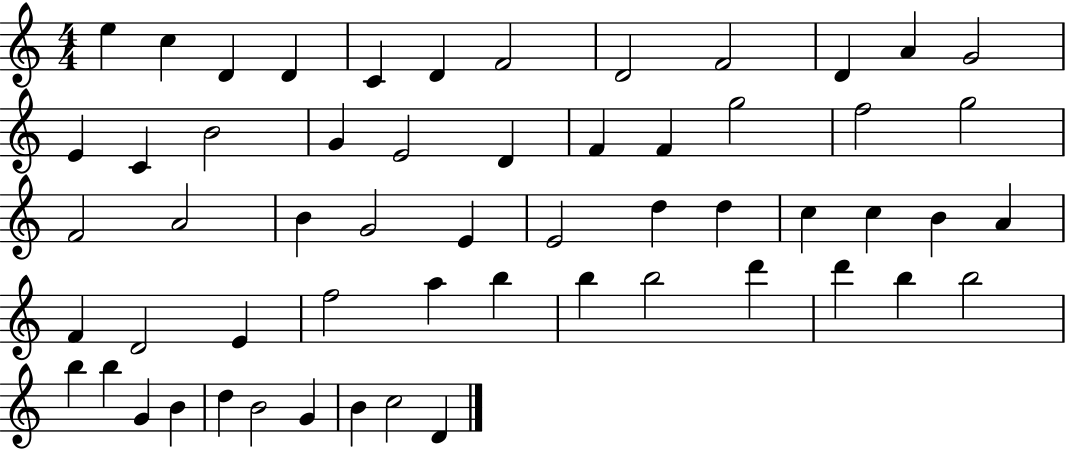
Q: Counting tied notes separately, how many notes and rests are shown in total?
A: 57